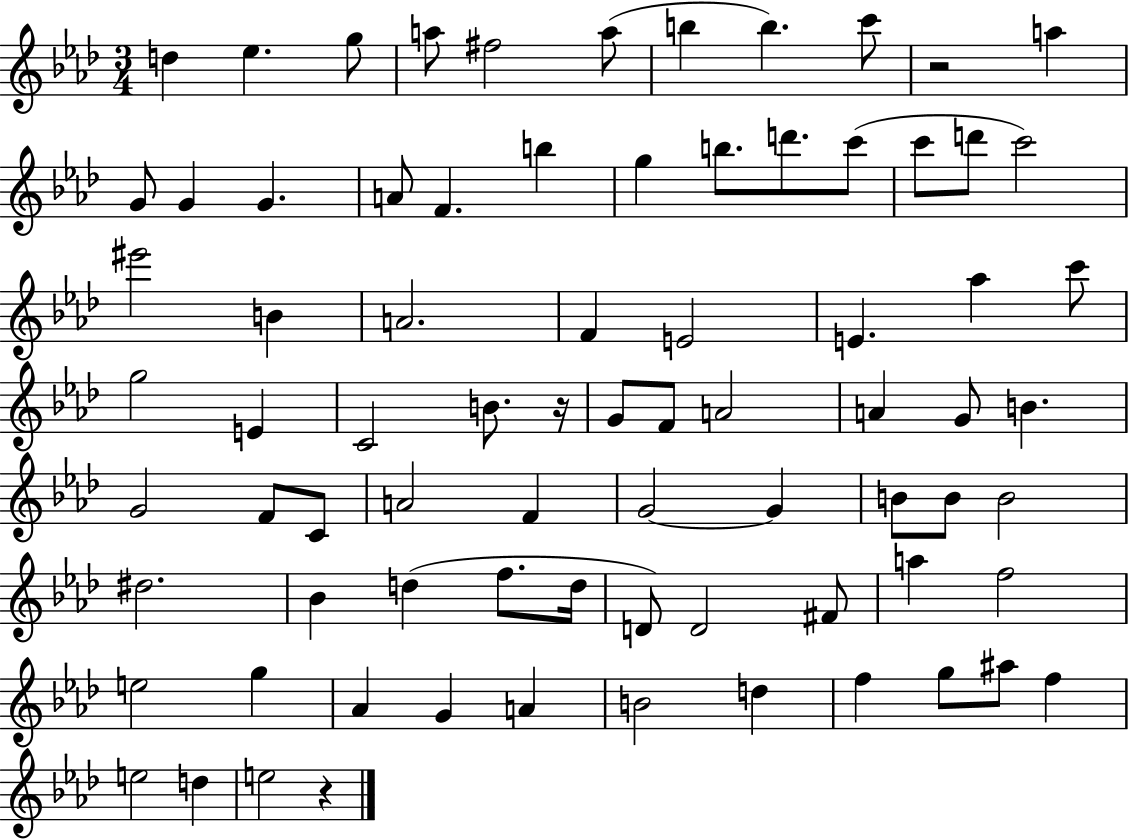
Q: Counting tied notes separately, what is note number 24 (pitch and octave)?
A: E#6